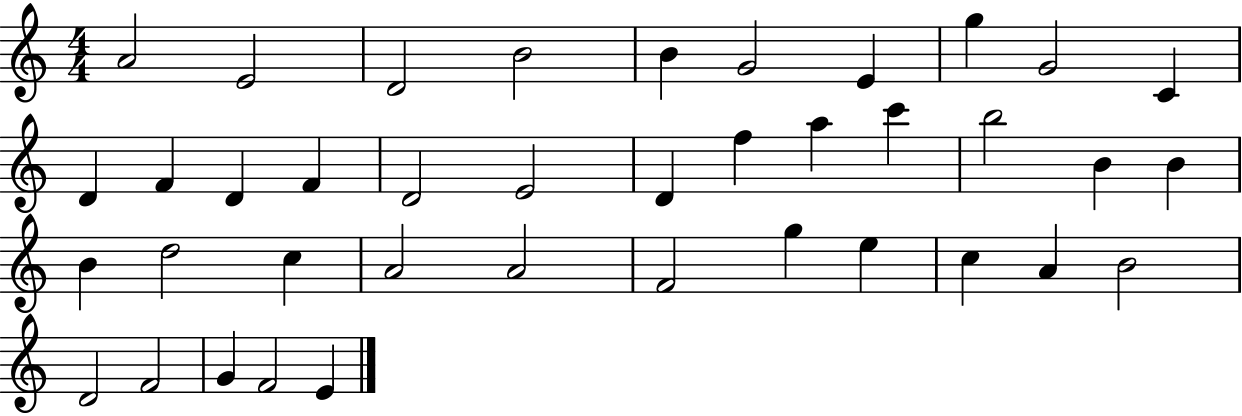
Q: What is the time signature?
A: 4/4